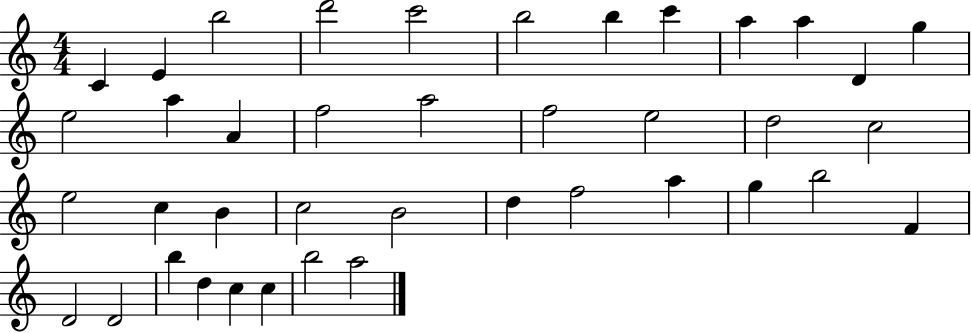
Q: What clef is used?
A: treble